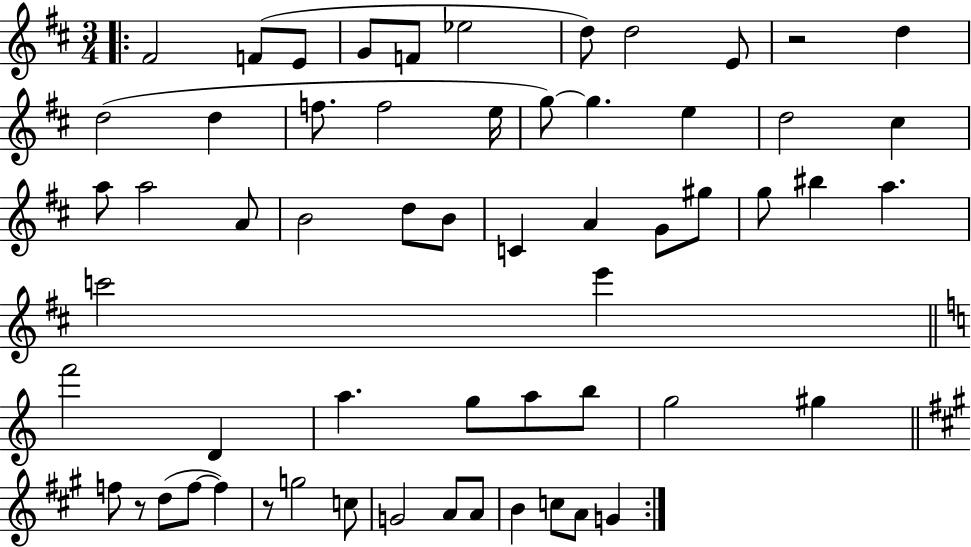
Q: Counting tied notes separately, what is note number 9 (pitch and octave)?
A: E4